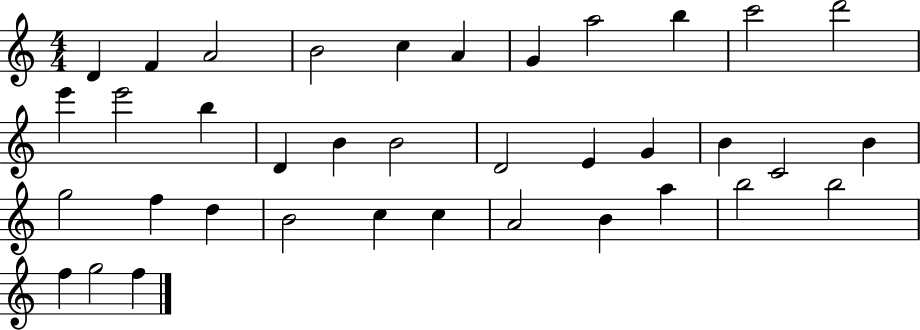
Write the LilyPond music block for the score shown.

{
  \clef treble
  \numericTimeSignature
  \time 4/4
  \key c \major
  d'4 f'4 a'2 | b'2 c''4 a'4 | g'4 a''2 b''4 | c'''2 d'''2 | \break e'''4 e'''2 b''4 | d'4 b'4 b'2 | d'2 e'4 g'4 | b'4 c'2 b'4 | \break g''2 f''4 d''4 | b'2 c''4 c''4 | a'2 b'4 a''4 | b''2 b''2 | \break f''4 g''2 f''4 | \bar "|."
}